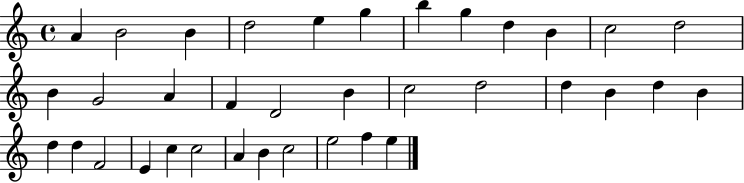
A4/q B4/h B4/q D5/h E5/q G5/q B5/q G5/q D5/q B4/q C5/h D5/h B4/q G4/h A4/q F4/q D4/h B4/q C5/h D5/h D5/q B4/q D5/q B4/q D5/q D5/q F4/h E4/q C5/q C5/h A4/q B4/q C5/h E5/h F5/q E5/q